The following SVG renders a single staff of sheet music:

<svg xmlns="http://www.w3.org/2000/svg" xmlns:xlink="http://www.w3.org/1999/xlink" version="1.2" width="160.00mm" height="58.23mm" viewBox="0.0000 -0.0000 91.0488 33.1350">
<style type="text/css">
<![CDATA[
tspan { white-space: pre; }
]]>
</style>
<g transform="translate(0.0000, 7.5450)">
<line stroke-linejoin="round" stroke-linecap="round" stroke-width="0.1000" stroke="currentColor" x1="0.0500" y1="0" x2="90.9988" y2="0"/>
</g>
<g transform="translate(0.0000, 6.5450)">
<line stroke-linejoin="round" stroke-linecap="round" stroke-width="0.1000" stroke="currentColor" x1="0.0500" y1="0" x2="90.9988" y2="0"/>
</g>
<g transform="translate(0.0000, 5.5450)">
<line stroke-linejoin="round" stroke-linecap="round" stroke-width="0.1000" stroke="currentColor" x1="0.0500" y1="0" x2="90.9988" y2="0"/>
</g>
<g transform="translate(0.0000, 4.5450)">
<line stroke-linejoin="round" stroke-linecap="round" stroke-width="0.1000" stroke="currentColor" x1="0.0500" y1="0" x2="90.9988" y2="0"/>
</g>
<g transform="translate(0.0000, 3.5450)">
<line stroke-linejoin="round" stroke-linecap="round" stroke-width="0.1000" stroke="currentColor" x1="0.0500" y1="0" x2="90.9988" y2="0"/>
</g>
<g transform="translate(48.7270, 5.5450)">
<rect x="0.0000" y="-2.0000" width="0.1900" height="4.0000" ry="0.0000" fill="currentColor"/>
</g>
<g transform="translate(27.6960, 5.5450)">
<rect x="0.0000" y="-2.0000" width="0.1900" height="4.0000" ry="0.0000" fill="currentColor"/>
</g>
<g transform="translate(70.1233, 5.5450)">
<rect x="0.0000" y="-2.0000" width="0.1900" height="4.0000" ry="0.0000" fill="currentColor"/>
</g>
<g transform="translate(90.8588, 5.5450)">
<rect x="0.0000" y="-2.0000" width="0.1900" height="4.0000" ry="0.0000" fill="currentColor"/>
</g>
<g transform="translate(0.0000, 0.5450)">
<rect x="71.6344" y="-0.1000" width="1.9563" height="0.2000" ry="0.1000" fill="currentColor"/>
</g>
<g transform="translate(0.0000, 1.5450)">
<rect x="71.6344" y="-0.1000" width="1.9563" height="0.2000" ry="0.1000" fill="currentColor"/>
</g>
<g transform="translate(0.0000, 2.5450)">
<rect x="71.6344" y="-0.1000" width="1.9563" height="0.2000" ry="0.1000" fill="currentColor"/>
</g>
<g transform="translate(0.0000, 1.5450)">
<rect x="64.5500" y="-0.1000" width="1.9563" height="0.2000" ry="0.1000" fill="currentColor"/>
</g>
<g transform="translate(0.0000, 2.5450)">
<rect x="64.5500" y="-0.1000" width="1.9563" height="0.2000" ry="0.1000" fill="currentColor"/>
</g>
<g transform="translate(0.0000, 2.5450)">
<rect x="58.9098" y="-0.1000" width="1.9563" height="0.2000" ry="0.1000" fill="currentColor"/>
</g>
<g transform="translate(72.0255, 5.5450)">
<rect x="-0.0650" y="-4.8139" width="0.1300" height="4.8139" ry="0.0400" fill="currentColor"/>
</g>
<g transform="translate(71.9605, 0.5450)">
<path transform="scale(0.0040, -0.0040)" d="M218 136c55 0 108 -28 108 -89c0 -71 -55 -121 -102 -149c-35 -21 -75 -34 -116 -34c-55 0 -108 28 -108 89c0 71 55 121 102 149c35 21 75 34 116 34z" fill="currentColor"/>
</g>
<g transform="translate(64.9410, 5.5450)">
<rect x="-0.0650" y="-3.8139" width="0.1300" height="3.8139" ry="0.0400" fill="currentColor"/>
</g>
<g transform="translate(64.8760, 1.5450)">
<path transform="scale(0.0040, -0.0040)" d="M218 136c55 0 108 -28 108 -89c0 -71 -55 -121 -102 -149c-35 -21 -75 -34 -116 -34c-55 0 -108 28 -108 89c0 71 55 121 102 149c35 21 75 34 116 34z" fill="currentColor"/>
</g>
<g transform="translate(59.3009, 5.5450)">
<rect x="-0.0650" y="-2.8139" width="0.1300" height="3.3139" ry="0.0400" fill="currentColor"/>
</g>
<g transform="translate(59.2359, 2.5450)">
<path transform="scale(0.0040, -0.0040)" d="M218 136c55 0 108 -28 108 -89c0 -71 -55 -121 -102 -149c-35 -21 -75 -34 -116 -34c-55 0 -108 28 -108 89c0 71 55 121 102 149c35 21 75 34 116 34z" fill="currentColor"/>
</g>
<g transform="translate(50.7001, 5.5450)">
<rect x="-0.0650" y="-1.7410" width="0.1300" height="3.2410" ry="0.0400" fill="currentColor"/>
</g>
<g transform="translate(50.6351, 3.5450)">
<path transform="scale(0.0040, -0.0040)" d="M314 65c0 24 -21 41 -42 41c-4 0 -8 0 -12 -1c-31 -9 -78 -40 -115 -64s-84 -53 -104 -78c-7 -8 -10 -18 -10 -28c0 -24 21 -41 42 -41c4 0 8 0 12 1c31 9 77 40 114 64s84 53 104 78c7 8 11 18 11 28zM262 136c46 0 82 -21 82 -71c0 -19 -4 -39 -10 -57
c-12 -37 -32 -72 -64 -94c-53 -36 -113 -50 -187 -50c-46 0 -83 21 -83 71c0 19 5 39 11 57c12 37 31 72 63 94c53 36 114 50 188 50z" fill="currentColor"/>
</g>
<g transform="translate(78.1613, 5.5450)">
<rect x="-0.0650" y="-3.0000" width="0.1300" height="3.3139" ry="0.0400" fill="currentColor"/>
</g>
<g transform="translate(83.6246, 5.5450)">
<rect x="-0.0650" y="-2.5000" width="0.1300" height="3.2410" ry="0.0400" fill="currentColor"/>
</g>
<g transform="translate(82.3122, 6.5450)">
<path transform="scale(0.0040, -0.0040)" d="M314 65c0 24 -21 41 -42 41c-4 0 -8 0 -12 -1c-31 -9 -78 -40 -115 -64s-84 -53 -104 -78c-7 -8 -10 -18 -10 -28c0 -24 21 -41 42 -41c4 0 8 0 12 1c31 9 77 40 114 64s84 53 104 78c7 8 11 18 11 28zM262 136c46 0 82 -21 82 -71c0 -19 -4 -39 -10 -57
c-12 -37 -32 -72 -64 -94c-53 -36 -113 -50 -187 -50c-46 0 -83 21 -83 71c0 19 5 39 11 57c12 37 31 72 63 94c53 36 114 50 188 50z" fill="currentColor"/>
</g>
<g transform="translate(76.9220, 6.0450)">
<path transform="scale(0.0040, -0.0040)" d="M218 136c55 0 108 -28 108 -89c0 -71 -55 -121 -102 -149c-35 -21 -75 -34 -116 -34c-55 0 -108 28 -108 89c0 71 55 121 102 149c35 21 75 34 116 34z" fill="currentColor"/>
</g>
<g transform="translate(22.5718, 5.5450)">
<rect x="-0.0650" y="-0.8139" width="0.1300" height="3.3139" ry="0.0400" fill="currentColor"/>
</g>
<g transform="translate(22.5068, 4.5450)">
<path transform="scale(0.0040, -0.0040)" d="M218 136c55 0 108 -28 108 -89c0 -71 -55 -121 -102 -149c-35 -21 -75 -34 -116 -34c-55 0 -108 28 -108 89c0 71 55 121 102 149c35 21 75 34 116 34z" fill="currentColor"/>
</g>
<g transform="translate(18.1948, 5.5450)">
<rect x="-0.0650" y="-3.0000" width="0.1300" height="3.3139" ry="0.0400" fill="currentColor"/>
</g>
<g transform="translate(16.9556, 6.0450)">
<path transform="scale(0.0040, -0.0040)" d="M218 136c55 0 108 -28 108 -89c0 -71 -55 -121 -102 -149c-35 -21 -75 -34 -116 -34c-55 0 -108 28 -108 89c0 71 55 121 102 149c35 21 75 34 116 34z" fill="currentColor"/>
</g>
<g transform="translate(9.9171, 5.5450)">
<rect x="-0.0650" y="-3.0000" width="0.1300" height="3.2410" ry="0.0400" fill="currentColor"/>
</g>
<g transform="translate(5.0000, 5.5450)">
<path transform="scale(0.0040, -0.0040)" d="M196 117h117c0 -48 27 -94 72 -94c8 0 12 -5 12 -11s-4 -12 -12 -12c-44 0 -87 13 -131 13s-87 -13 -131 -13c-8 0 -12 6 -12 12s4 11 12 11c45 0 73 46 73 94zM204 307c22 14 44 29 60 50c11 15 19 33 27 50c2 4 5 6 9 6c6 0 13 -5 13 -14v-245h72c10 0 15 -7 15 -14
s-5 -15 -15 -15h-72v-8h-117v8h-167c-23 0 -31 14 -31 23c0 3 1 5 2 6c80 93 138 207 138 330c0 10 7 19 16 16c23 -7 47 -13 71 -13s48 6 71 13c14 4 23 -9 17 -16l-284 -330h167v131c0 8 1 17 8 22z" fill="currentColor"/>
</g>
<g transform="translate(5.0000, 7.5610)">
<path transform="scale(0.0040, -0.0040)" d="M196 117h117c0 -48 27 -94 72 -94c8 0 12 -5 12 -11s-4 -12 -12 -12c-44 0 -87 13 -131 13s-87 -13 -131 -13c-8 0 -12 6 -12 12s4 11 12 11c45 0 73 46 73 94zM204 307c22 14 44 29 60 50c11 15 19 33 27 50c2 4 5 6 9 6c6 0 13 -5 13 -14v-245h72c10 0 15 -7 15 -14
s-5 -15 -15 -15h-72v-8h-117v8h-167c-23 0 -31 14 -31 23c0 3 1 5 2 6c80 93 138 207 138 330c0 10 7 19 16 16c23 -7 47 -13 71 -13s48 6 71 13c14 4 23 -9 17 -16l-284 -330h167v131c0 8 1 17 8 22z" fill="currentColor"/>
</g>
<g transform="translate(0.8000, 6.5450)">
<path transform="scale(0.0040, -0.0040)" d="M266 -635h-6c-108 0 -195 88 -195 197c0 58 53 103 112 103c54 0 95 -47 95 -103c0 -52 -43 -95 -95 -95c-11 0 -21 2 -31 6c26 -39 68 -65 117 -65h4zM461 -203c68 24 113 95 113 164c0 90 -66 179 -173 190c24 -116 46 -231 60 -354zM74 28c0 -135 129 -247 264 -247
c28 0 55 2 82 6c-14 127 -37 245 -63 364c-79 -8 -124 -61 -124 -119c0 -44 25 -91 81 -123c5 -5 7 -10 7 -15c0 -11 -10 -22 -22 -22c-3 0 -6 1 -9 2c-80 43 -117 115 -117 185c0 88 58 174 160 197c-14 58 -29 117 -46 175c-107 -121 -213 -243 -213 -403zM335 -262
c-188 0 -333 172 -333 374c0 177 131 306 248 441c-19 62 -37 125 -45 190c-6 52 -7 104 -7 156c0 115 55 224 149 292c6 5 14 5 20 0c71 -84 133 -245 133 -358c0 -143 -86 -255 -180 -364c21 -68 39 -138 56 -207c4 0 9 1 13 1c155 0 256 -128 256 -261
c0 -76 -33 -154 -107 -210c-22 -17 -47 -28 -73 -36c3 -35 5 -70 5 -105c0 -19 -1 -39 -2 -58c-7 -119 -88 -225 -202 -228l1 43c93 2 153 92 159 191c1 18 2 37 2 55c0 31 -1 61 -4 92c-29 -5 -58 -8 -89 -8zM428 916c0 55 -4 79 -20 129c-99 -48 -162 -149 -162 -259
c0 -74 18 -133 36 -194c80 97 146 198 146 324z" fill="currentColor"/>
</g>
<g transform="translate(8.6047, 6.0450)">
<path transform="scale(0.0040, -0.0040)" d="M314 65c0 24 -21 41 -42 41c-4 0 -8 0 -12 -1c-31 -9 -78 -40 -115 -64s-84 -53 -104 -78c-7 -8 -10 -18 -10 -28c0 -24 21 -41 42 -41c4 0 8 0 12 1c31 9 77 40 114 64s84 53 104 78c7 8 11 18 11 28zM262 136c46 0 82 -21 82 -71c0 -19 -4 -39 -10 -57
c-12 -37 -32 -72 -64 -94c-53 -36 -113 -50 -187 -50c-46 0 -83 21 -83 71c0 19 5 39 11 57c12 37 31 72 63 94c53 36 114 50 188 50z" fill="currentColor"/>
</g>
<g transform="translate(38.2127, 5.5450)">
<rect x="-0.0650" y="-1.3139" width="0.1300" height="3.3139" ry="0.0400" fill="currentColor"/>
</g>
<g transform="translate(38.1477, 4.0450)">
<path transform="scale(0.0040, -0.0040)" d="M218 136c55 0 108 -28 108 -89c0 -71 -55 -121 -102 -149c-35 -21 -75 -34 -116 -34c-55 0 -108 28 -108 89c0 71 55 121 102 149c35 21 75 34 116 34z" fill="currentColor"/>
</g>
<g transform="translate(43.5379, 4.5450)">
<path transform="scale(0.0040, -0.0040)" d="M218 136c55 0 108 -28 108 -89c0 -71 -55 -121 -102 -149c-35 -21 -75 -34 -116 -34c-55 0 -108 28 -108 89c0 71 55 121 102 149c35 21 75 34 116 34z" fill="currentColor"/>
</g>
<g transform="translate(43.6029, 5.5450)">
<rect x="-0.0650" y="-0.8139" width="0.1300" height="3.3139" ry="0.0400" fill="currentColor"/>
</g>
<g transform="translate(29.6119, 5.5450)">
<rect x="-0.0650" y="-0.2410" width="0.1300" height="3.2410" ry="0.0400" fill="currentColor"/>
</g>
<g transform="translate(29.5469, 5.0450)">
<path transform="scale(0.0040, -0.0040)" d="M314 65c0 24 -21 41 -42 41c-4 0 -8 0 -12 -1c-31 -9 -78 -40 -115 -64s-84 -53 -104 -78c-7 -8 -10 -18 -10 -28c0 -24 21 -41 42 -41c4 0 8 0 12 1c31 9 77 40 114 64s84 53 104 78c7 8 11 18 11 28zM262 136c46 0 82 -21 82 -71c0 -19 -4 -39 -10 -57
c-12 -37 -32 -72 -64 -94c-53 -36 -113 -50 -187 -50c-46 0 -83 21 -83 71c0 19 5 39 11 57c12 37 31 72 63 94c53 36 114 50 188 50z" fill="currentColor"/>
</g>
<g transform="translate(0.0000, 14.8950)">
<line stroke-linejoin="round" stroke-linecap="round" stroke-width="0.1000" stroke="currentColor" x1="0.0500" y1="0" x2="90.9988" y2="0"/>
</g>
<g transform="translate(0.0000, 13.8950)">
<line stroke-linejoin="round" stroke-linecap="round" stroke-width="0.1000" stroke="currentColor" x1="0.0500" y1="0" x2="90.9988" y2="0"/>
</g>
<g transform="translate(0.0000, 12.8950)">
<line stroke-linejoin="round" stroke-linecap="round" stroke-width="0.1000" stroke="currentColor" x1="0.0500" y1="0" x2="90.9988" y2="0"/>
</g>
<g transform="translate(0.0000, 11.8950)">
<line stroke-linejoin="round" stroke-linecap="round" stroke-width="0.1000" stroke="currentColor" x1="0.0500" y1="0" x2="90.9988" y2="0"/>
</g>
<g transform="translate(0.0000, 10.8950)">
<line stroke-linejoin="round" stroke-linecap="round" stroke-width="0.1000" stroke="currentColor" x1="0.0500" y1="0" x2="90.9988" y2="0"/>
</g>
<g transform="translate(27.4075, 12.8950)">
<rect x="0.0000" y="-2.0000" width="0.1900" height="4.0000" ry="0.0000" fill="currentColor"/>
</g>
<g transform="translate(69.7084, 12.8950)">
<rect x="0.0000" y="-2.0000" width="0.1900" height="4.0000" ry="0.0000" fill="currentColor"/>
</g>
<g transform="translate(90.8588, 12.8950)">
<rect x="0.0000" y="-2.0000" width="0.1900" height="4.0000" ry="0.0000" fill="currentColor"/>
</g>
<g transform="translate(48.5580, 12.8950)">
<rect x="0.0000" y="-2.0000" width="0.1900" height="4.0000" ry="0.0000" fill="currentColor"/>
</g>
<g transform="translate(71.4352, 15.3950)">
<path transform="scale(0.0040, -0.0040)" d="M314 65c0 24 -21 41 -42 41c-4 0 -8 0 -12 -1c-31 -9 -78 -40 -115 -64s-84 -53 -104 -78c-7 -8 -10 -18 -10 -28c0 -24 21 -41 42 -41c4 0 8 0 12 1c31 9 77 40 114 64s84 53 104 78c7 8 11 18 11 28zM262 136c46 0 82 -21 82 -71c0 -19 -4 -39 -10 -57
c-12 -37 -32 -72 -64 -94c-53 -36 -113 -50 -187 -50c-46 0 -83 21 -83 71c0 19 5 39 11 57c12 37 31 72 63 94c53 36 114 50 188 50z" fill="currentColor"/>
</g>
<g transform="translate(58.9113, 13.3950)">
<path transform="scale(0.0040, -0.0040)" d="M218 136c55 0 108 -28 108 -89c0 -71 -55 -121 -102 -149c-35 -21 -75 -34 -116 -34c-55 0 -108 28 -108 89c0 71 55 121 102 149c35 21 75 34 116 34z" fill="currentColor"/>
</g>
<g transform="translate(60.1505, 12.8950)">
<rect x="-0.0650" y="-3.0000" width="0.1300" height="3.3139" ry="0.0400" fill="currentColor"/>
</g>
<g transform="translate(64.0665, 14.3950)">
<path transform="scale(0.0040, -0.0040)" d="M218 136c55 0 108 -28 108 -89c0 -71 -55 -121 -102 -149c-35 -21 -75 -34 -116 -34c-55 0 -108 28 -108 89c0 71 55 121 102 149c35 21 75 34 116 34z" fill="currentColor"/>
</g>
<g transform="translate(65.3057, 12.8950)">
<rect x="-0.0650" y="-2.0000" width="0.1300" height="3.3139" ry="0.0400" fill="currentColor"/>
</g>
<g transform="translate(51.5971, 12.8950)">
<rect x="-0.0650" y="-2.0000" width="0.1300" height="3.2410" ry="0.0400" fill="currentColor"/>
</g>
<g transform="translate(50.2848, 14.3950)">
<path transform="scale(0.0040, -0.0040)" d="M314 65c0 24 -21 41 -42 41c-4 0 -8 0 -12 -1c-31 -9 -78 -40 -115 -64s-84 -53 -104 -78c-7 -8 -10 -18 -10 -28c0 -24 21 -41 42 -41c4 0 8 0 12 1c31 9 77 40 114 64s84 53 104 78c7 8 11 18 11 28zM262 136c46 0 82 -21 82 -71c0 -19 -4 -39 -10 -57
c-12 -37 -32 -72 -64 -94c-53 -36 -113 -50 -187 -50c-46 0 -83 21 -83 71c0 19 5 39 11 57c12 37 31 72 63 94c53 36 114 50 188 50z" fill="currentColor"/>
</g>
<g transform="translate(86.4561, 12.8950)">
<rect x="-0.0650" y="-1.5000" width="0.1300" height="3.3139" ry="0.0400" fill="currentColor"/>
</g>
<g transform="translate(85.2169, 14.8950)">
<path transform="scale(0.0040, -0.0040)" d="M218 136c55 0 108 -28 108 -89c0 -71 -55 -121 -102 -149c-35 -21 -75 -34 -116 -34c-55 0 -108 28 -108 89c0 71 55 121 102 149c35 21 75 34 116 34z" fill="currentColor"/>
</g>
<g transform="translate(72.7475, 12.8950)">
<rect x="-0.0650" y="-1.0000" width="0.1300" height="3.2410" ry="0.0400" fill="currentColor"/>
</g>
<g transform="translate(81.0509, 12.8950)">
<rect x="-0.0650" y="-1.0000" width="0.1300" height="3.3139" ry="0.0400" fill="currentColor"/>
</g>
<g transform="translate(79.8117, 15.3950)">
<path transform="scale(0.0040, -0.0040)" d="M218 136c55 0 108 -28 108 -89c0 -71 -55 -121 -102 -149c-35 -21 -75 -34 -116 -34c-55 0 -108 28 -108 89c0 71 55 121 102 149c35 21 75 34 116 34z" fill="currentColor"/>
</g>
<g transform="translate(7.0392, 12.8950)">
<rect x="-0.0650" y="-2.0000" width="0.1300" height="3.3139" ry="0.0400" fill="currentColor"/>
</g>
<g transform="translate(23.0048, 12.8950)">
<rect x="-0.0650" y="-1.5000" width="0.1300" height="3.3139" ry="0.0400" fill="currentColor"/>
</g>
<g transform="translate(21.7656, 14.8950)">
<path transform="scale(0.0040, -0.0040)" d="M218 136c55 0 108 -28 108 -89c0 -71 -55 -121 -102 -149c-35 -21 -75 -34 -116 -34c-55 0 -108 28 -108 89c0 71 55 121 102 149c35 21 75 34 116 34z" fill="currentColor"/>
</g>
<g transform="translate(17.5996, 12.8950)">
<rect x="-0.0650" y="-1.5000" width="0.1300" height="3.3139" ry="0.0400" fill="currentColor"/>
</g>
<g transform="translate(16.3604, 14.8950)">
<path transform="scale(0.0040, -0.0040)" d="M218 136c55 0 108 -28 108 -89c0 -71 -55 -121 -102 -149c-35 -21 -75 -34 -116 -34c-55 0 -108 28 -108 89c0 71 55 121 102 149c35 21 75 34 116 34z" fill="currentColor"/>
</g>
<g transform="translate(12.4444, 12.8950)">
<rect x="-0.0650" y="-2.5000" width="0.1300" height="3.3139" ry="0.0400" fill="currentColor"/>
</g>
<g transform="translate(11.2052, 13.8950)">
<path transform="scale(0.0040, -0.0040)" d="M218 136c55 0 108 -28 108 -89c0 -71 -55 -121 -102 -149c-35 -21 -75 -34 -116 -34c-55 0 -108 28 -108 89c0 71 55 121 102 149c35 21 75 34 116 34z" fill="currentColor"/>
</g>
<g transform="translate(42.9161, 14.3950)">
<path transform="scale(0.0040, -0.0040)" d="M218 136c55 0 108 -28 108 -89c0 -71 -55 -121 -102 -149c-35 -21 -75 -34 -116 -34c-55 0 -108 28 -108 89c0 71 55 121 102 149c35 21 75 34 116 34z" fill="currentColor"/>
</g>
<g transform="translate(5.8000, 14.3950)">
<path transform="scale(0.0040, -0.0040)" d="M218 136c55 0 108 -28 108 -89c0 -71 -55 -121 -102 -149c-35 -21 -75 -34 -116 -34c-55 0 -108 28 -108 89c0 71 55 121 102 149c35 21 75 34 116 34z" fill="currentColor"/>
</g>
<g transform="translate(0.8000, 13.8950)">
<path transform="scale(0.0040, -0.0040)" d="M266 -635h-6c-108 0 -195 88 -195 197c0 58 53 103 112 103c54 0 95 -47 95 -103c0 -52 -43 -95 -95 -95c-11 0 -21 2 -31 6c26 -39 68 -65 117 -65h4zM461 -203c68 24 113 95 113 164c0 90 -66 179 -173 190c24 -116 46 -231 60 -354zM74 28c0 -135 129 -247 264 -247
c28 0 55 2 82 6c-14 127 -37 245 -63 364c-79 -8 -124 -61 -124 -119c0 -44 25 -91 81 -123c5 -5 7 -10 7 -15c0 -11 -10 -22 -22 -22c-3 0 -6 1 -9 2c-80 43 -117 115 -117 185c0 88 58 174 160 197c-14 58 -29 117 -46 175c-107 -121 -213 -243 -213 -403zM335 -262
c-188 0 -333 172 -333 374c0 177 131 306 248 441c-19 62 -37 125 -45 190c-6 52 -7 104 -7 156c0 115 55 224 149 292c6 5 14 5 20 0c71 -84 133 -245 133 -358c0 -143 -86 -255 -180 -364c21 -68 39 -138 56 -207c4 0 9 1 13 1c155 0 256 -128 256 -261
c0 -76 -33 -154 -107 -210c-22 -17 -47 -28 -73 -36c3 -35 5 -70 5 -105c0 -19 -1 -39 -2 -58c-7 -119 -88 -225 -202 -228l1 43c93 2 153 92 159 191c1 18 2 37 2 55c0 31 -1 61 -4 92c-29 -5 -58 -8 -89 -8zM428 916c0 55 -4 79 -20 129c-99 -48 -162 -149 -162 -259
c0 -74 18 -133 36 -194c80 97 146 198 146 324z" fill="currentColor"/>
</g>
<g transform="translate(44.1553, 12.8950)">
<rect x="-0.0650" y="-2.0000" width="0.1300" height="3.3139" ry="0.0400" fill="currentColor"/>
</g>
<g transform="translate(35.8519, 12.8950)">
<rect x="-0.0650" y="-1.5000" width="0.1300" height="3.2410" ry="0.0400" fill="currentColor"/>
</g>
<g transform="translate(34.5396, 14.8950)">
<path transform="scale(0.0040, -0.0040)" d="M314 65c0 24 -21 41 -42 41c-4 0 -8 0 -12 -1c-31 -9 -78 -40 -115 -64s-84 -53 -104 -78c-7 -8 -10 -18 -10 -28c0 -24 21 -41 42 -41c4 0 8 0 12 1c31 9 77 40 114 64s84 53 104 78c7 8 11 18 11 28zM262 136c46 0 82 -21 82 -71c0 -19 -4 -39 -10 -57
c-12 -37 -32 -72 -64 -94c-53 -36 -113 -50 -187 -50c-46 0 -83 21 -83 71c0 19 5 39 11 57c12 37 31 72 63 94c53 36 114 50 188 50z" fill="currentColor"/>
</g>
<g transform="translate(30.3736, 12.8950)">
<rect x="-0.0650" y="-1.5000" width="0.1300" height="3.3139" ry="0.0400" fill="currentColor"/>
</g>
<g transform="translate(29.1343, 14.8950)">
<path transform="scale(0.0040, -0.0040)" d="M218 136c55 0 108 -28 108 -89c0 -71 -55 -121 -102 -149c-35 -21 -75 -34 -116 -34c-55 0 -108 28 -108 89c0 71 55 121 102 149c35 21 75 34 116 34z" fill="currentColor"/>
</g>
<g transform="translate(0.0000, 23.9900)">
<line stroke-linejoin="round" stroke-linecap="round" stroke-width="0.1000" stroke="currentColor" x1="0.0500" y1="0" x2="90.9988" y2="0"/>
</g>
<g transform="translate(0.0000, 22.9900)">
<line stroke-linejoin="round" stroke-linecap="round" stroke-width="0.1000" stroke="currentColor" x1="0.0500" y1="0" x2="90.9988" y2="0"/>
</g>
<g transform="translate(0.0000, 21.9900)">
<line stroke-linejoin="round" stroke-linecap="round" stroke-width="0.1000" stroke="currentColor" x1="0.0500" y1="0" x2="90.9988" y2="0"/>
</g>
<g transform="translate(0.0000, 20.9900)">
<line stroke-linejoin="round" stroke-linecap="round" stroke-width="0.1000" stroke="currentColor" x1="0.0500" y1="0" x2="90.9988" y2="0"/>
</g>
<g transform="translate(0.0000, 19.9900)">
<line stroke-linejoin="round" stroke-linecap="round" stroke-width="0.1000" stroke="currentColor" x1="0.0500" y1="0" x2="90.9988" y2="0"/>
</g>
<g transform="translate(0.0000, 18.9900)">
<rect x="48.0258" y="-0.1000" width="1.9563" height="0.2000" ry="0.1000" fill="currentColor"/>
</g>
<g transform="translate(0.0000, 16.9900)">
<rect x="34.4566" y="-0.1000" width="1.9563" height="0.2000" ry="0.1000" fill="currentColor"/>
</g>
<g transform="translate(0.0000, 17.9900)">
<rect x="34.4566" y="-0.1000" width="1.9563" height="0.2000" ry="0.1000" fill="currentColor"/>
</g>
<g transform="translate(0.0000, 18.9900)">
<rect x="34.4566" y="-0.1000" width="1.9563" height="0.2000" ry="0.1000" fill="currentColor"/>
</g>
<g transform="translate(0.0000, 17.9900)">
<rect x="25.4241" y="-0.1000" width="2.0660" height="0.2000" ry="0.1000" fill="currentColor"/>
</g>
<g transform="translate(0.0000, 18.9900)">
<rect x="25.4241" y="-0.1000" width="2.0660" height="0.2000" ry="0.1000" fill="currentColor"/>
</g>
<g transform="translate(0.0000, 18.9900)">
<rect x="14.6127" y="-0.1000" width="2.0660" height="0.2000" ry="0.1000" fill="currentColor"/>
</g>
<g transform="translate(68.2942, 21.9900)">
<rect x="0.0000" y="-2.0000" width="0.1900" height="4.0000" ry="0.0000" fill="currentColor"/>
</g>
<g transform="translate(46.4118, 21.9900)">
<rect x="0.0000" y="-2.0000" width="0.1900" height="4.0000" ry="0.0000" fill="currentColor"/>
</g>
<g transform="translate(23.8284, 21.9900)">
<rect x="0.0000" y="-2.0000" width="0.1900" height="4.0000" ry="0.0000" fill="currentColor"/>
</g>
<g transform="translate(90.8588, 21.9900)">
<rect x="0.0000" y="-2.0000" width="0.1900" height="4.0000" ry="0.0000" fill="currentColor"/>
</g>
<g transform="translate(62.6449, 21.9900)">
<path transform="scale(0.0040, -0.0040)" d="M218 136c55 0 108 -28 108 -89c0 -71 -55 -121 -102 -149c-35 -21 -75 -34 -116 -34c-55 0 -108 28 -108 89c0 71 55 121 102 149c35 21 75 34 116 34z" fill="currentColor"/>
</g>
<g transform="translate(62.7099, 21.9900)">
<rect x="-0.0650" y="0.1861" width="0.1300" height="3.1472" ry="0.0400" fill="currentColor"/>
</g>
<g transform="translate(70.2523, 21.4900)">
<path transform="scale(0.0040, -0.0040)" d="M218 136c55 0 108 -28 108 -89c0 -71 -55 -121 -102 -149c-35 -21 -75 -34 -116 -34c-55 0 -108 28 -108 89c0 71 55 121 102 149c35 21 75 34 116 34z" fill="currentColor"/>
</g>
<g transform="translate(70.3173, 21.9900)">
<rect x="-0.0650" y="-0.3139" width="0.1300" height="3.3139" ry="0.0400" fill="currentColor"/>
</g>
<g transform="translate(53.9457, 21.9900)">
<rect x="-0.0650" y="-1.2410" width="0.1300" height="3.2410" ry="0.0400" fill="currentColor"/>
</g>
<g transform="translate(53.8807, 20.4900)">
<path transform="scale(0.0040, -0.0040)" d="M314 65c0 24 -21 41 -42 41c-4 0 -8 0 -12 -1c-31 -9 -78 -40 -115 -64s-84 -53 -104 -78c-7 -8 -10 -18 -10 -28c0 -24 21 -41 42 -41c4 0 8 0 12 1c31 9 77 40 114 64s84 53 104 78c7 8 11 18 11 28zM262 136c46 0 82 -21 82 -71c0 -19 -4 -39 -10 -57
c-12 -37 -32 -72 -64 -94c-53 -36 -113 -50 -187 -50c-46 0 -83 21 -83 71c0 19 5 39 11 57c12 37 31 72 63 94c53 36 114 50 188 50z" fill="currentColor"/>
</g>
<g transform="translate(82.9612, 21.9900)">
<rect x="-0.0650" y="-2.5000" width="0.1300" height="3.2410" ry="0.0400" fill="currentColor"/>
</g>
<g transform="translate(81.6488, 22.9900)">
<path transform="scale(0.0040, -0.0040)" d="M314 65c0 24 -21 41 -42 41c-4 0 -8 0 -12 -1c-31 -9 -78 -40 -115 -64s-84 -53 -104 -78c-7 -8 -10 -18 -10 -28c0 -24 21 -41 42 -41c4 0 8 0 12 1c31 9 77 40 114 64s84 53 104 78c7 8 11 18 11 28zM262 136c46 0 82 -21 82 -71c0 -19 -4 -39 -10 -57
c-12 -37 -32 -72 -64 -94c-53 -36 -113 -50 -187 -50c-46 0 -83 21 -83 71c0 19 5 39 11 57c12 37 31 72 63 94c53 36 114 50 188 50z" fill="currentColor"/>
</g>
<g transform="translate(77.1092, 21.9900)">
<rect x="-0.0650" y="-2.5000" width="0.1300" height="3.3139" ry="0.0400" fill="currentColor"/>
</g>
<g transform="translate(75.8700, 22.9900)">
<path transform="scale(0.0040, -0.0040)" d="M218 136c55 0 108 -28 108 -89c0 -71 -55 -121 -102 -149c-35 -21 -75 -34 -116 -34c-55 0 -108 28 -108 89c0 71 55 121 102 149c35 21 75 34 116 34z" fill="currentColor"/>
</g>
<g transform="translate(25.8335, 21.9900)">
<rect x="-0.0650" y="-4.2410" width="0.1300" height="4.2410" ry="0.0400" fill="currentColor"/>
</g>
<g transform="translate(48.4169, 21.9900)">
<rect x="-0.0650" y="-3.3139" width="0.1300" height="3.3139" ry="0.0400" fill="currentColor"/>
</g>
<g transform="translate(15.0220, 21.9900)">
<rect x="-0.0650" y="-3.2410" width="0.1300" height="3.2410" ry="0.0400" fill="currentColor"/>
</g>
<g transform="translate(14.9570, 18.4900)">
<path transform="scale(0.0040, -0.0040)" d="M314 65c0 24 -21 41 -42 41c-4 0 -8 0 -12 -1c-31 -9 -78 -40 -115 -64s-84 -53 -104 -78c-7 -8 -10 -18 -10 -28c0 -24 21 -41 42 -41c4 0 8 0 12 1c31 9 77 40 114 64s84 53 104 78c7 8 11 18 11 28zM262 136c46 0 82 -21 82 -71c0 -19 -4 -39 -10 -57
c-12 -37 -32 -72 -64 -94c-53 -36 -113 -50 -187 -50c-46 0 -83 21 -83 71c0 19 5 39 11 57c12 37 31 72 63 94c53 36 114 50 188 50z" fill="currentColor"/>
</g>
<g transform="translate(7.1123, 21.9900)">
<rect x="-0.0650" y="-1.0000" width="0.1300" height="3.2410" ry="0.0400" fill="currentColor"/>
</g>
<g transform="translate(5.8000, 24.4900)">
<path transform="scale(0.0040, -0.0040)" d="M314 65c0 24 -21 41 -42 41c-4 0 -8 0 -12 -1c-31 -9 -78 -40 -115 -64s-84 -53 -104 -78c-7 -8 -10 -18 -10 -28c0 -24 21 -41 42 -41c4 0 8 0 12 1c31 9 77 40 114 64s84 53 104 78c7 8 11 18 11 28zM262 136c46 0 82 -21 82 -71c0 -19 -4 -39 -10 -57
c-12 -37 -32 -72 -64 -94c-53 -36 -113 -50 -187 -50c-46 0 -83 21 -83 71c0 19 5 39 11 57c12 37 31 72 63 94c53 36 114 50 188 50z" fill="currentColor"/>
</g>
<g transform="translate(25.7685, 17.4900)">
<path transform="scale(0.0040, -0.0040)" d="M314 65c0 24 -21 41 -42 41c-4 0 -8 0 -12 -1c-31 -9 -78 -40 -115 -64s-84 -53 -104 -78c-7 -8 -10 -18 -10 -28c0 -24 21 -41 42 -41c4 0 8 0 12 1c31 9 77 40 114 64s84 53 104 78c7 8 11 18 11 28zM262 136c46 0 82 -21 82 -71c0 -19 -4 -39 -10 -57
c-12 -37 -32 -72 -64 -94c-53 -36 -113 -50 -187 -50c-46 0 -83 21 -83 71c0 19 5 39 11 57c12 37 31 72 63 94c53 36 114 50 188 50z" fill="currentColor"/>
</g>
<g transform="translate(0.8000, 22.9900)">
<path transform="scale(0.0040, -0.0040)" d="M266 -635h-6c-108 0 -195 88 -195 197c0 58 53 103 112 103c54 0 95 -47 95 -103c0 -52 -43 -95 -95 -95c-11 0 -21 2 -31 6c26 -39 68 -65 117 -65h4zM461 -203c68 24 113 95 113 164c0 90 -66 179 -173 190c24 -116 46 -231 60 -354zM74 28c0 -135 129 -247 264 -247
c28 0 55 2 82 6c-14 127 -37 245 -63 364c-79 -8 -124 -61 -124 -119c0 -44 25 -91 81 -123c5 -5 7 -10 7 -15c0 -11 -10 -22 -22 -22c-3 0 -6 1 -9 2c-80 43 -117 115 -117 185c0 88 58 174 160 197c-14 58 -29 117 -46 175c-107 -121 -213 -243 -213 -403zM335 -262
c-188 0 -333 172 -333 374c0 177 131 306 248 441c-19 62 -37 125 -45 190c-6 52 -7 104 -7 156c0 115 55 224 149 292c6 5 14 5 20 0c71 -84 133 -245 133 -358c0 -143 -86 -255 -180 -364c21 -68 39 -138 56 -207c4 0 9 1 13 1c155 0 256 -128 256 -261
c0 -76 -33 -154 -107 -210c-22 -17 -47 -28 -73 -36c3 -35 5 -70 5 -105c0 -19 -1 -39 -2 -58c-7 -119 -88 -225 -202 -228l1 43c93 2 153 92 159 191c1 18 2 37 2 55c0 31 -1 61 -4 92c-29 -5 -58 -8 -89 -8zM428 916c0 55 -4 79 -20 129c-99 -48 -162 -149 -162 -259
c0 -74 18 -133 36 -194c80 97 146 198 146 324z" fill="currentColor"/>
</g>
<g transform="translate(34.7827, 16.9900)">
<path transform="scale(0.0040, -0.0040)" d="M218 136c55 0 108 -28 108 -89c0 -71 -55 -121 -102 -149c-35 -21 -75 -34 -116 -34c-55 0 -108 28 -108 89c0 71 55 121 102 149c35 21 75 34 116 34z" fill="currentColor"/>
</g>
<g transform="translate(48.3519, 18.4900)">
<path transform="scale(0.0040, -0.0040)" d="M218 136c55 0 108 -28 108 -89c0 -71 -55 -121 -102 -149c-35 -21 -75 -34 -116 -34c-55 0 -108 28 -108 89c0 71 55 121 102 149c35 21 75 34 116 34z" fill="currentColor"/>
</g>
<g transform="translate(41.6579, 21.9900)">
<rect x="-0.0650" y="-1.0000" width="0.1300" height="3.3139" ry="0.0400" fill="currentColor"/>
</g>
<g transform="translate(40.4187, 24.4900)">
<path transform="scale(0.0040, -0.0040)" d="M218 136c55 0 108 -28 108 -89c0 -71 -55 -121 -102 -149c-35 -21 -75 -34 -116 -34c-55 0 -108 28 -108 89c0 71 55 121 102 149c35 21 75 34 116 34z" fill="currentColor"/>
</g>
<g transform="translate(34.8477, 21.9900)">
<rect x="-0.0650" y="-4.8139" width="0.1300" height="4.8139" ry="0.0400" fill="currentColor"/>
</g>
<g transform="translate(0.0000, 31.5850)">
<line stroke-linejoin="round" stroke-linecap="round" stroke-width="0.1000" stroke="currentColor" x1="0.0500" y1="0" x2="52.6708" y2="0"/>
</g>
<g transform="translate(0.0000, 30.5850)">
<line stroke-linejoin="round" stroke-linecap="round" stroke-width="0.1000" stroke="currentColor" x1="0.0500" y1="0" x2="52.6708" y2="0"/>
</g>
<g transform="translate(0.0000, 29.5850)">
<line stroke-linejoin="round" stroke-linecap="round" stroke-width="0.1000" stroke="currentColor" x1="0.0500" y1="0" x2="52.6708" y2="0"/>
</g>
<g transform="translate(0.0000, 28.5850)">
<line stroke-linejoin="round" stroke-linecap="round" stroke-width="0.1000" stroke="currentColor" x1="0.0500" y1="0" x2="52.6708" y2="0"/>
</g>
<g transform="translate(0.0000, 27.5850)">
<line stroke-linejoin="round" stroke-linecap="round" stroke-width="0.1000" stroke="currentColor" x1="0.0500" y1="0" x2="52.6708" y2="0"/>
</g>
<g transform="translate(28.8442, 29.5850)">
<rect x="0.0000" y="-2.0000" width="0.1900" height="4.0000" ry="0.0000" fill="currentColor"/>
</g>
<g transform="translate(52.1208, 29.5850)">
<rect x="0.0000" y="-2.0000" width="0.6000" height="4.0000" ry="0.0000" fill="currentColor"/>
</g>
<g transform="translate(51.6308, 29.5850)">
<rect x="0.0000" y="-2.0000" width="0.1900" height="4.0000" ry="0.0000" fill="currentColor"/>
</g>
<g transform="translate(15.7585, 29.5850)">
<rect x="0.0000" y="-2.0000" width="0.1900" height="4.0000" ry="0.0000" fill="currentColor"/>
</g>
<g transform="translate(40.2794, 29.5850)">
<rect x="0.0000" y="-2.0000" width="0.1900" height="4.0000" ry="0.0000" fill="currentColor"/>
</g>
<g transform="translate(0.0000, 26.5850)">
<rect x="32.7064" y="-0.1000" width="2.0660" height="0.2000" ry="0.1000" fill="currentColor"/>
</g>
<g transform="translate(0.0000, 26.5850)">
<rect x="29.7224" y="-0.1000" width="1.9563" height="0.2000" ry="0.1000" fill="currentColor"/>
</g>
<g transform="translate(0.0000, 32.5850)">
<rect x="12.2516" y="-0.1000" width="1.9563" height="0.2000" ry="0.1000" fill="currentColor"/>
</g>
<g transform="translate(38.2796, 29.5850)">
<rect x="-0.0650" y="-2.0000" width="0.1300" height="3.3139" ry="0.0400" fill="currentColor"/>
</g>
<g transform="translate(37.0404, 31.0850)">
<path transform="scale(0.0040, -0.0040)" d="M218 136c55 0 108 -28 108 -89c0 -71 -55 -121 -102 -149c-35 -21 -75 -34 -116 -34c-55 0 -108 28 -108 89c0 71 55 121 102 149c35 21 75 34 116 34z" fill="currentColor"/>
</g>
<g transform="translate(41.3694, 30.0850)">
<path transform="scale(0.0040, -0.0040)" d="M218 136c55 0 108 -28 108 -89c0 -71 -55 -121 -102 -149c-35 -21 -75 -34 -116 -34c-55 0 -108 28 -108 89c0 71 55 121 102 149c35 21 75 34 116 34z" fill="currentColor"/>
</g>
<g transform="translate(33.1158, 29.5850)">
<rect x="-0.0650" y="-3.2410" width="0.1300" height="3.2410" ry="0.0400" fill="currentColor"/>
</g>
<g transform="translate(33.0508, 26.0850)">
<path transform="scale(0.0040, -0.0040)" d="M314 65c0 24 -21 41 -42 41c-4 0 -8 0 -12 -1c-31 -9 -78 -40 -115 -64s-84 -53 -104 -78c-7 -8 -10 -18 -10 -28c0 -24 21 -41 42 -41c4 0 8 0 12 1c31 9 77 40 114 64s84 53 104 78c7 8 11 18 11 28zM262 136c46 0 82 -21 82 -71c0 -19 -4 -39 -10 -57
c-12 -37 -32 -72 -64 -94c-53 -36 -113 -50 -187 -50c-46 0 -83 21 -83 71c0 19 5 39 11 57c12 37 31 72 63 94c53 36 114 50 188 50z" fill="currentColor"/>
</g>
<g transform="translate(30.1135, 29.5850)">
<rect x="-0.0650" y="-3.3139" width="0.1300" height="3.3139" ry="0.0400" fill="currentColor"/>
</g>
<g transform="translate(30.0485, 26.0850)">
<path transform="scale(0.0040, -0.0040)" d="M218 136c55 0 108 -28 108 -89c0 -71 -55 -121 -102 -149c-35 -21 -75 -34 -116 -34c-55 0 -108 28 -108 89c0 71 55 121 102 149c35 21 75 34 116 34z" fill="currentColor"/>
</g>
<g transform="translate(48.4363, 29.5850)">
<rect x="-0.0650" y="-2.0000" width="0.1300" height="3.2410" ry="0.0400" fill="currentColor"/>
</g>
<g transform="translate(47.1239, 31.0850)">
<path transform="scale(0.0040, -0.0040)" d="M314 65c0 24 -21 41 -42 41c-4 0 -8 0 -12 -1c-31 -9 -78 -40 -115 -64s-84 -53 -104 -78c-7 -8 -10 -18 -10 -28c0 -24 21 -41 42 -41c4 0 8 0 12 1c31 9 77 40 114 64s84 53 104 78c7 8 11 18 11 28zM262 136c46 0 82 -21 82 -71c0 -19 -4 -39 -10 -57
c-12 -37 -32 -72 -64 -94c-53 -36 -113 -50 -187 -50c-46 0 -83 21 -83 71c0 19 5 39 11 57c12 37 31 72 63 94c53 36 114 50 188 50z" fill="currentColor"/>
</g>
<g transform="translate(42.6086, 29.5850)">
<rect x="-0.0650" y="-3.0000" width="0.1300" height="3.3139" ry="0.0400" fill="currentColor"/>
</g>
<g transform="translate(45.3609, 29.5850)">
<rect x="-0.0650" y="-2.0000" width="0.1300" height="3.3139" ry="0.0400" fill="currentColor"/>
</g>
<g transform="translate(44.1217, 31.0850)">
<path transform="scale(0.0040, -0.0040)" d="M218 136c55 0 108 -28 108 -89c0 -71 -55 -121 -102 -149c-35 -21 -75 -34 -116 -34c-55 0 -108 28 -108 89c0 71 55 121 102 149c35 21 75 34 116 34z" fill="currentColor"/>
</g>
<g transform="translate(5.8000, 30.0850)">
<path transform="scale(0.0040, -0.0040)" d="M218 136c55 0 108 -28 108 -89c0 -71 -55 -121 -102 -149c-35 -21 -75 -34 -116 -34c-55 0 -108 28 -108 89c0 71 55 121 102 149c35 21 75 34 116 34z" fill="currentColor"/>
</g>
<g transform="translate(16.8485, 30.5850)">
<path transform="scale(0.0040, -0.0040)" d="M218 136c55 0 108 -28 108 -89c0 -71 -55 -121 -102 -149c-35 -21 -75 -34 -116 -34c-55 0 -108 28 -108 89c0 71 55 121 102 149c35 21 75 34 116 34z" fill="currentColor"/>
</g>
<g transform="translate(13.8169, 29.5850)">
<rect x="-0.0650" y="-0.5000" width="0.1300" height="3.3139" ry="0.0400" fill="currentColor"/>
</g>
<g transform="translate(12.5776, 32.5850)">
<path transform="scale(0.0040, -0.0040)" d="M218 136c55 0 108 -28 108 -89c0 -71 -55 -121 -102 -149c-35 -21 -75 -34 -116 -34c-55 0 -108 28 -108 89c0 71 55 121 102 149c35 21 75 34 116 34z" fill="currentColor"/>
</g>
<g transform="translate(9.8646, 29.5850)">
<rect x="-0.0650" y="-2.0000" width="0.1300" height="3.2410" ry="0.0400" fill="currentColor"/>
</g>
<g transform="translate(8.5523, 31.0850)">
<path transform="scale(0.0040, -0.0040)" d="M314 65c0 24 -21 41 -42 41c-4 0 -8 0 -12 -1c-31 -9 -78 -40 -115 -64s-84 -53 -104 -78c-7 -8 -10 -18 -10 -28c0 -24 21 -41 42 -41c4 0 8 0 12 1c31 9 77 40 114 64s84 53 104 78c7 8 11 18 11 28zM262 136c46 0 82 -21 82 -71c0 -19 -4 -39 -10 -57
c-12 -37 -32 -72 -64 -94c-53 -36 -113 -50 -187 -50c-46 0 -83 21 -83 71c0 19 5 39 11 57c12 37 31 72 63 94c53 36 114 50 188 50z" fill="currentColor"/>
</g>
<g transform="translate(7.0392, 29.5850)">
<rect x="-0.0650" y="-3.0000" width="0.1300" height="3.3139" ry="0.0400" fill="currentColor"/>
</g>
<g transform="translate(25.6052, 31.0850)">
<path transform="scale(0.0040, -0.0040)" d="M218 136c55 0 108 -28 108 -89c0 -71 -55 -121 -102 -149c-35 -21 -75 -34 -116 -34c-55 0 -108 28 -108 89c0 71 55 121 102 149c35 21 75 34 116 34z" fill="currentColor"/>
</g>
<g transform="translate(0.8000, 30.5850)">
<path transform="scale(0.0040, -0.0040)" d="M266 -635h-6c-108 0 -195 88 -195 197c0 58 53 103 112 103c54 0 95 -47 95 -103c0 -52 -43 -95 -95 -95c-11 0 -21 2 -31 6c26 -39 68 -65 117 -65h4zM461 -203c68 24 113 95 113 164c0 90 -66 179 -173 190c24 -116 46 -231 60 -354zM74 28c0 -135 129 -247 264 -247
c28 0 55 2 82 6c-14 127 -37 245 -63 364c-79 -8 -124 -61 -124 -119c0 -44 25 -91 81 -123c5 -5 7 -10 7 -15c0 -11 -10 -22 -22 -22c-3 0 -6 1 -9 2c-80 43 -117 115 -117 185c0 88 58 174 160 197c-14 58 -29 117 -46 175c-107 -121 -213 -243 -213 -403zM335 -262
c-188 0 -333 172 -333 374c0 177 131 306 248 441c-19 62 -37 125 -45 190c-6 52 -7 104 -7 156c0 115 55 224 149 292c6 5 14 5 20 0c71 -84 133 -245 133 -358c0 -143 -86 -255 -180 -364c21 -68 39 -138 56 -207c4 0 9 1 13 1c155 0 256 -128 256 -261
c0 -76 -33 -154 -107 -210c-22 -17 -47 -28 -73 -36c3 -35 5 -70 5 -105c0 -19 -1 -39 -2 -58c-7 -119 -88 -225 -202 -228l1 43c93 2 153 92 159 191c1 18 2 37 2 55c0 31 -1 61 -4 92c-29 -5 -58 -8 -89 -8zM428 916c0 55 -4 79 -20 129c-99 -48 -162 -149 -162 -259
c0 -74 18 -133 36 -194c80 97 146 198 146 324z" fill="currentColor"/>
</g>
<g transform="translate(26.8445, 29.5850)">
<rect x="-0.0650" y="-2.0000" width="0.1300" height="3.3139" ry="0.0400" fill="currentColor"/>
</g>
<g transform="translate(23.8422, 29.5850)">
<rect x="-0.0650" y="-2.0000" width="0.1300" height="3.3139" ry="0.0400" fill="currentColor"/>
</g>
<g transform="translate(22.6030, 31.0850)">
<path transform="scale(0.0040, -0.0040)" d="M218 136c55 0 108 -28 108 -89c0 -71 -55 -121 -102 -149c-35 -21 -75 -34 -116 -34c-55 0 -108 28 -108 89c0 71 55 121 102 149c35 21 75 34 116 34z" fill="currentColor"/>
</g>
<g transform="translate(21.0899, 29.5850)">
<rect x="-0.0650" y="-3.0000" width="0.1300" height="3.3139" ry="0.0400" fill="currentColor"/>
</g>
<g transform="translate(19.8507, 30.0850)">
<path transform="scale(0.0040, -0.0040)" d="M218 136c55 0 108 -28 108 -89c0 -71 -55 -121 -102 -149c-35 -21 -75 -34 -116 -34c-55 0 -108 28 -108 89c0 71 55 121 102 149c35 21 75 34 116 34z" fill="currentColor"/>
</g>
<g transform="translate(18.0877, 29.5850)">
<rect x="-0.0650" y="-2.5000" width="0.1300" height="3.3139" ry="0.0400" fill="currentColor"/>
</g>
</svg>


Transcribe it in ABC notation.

X:1
T:
M:4/4
L:1/8
K:C
A4 A2 d2 | c4 e2 d2 | f4 a2 c'2 | e'2 A2 G4 |
F2 G2 E2 E2 | E2 E4 F2 | F4 A2 F2 | D4 D2 E2 |
D4 b4 | d'4 e'2 D2 | b2 e4 B2 | c2 G2 G4 |
A2 F4 C2 | G2 A2 F2 F2 | b2 b4 F2 | A2 F2 F4 |]